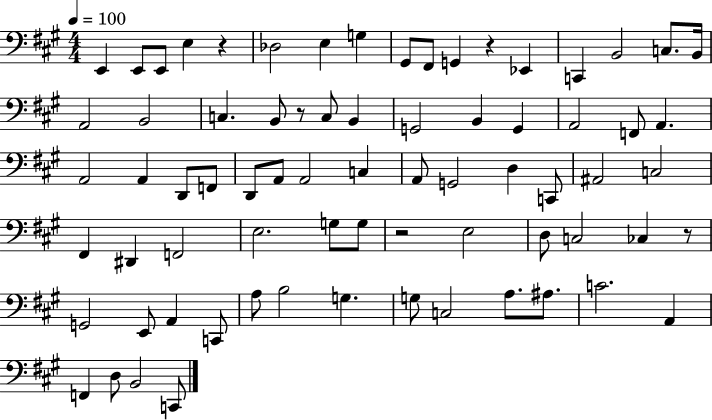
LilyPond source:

{
  \clef bass
  \numericTimeSignature
  \time 4/4
  \key a \major
  \tempo 4 = 100
  e,4 e,8 e,8 e4 r4 | des2 e4 g4 | gis,8 fis,8 g,4 r4 ees,4 | c,4 b,2 c8. b,16 | \break a,2 b,2 | c4. b,8 r8 c8 b,4 | g,2 b,4 g,4 | a,2 f,8 a,4. | \break a,2 a,4 d,8 f,8 | d,8 a,8 a,2 c4 | a,8 g,2 d4 c,8 | ais,2 c2 | \break fis,4 dis,4 f,2 | e2. g8 g8 | r2 e2 | d8 c2 ces4 r8 | \break g,2 e,8 a,4 c,8 | a8 b2 g4. | g8 c2 a8. ais8. | c'2. a,4 | \break f,4 d8 b,2 c,8 | \bar "|."
}